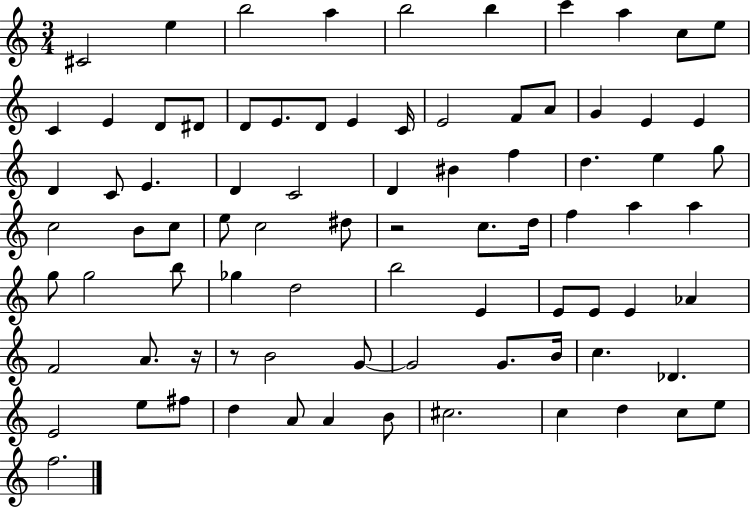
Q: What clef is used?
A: treble